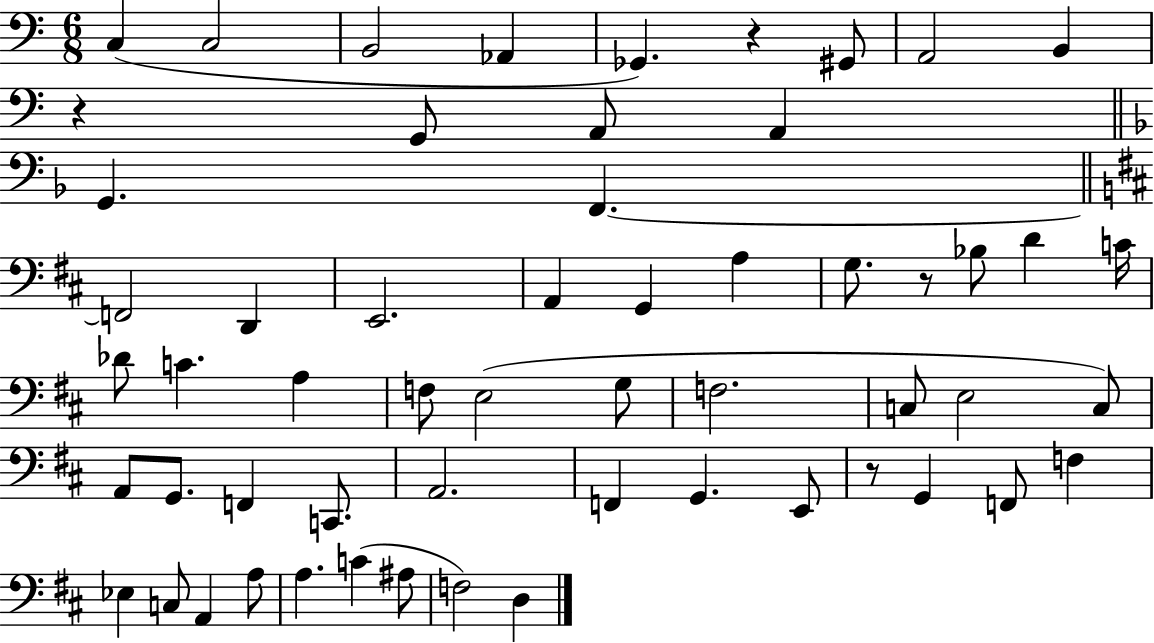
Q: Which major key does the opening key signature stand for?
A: C major